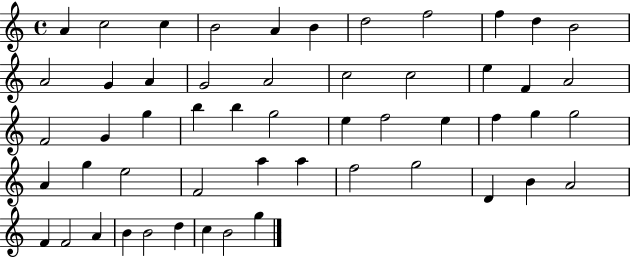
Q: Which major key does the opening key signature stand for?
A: C major